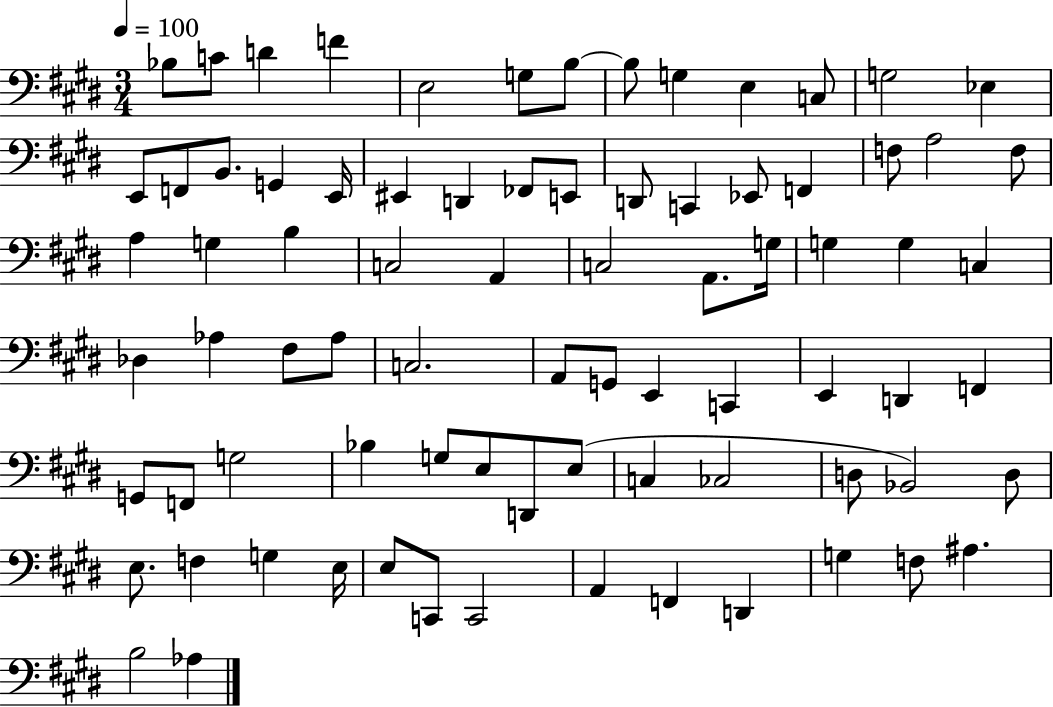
Bb3/e C4/e D4/q F4/q E3/h G3/e B3/e B3/e G3/q E3/q C3/e G3/h Eb3/q E2/e F2/e B2/e. G2/q E2/s E#2/q D2/q Fb2/e E2/e D2/e C2/q Eb2/e F2/q F3/e A3/h F3/e A3/q G3/q B3/q C3/h A2/q C3/h A2/e. G3/s G3/q G3/q C3/q Db3/q Ab3/q F#3/e Ab3/e C3/h. A2/e G2/e E2/q C2/q E2/q D2/q F2/q G2/e F2/e G3/h Bb3/q G3/e E3/e D2/e E3/e C3/q Cb3/h D3/e Bb2/h D3/e E3/e. F3/q G3/q E3/s E3/e C2/e C2/h A2/q F2/q D2/q G3/q F3/e A#3/q. B3/h Ab3/q